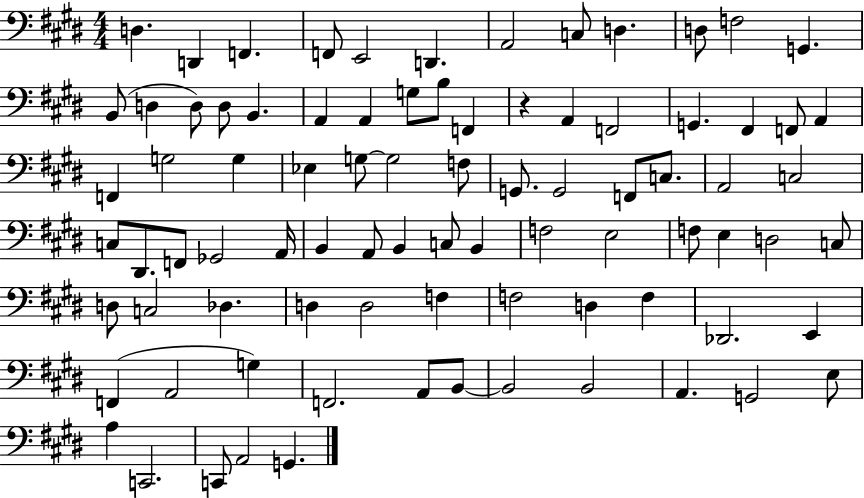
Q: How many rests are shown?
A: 1